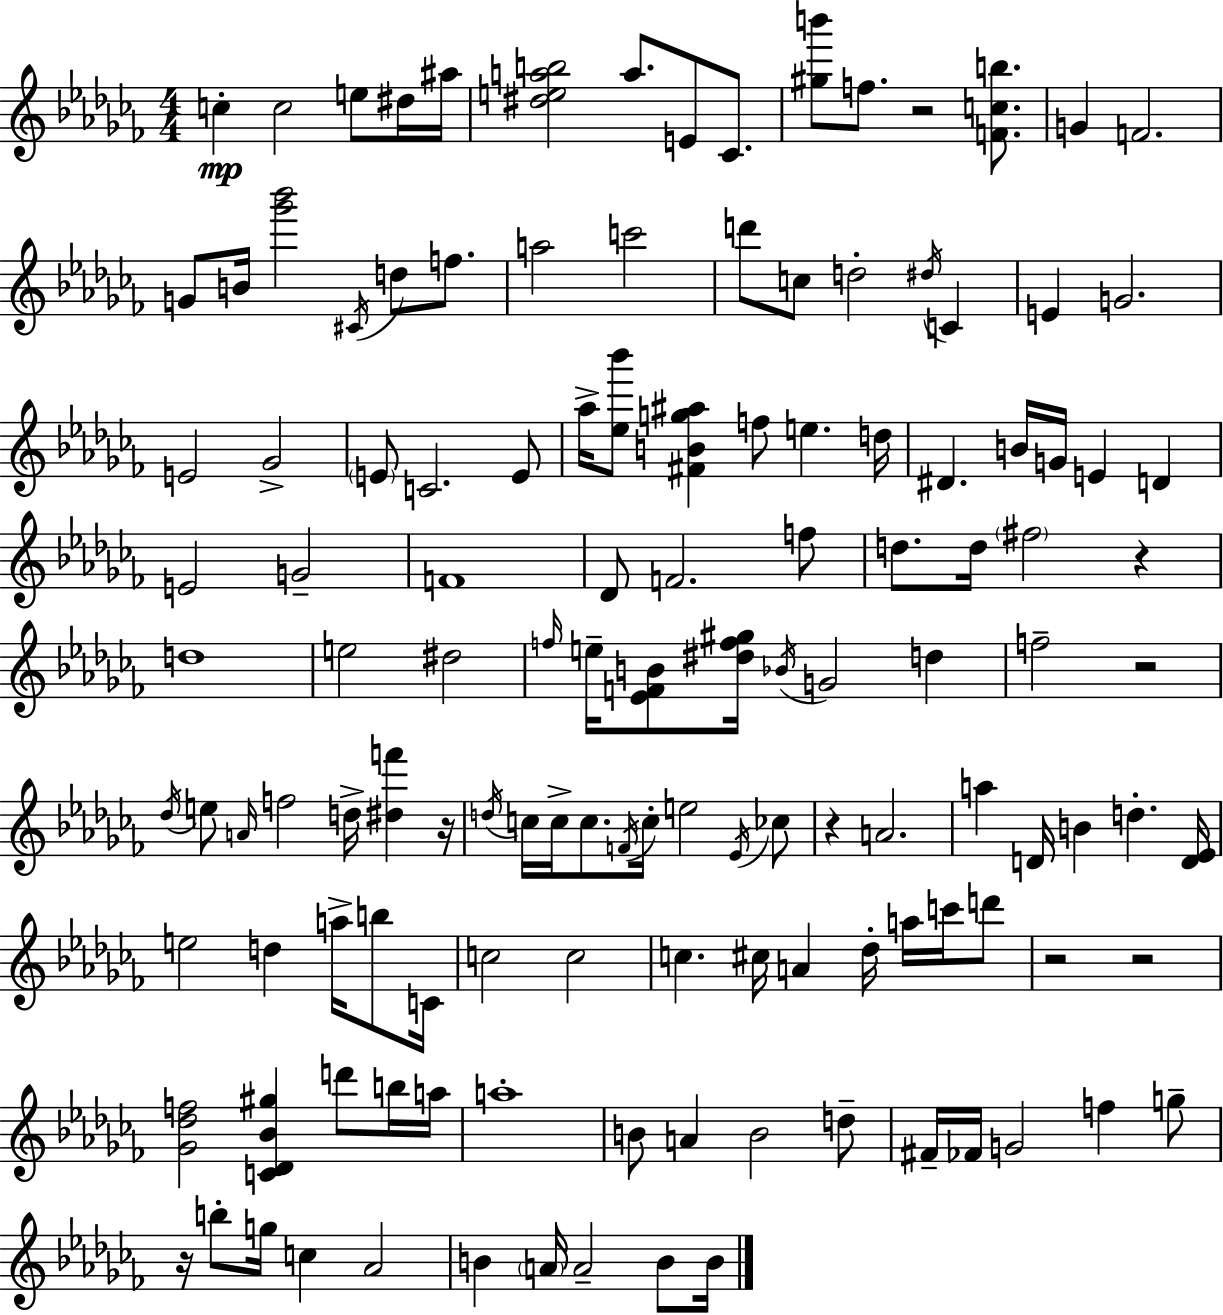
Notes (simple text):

C5/q C5/h E5/e D#5/s A#5/s [D#5,E5,A5,B5]/h A5/e. E4/e Cb4/e. [G#5,B6]/e F5/e. R/h [F4,C5,B5]/e. G4/q F4/h. G4/e B4/s [Gb6,Bb6]/h {C#4/s} D5/e F5/e. A5/h C6/h D6/e C5/e D5/h {D#5/s} C4/q E4/q G4/h. E4/h Gb4/h E4/e C4/h. E4/e Ab5/s [Eb5,Bb6]/e [F#4,B4,G5,A#5]/q F5/e E5/q. D5/s D#4/q. B4/s G4/s E4/q D4/q E4/h G4/h F4/w Db4/e F4/h. F5/e D5/e. D5/s F#5/h R/q D5/w E5/h D#5/h {F5/s} E5/s [Eb4,F4,B4]/e [D#5,F5,G#5]/s {Bb4/s} G4/h D5/q F5/h R/h {Db5/s} E5/e {A4/s} F5/h D5/s [D#5,F6]/q R/s {D5/s} C5/s C5/s C5/e. {F4/s} C5/s E5/h {Eb4/s} Cb5/e R/q A4/h. A5/q D4/s B4/q D5/q. [D4,Eb4]/s E5/h D5/q A5/s B5/e C4/s C5/h C5/h C5/q. C#5/s A4/q Db5/s A5/s C6/s D6/e R/h R/h [Gb4,Db5,F5]/h [C4,Db4,Bb4,G#5]/q D6/e B5/s A5/s A5/w B4/e A4/q B4/h D5/e F#4/s Fb4/s G4/h F5/q G5/e R/s B5/e G5/s C5/q Ab4/h B4/q A4/s A4/h B4/e B4/s